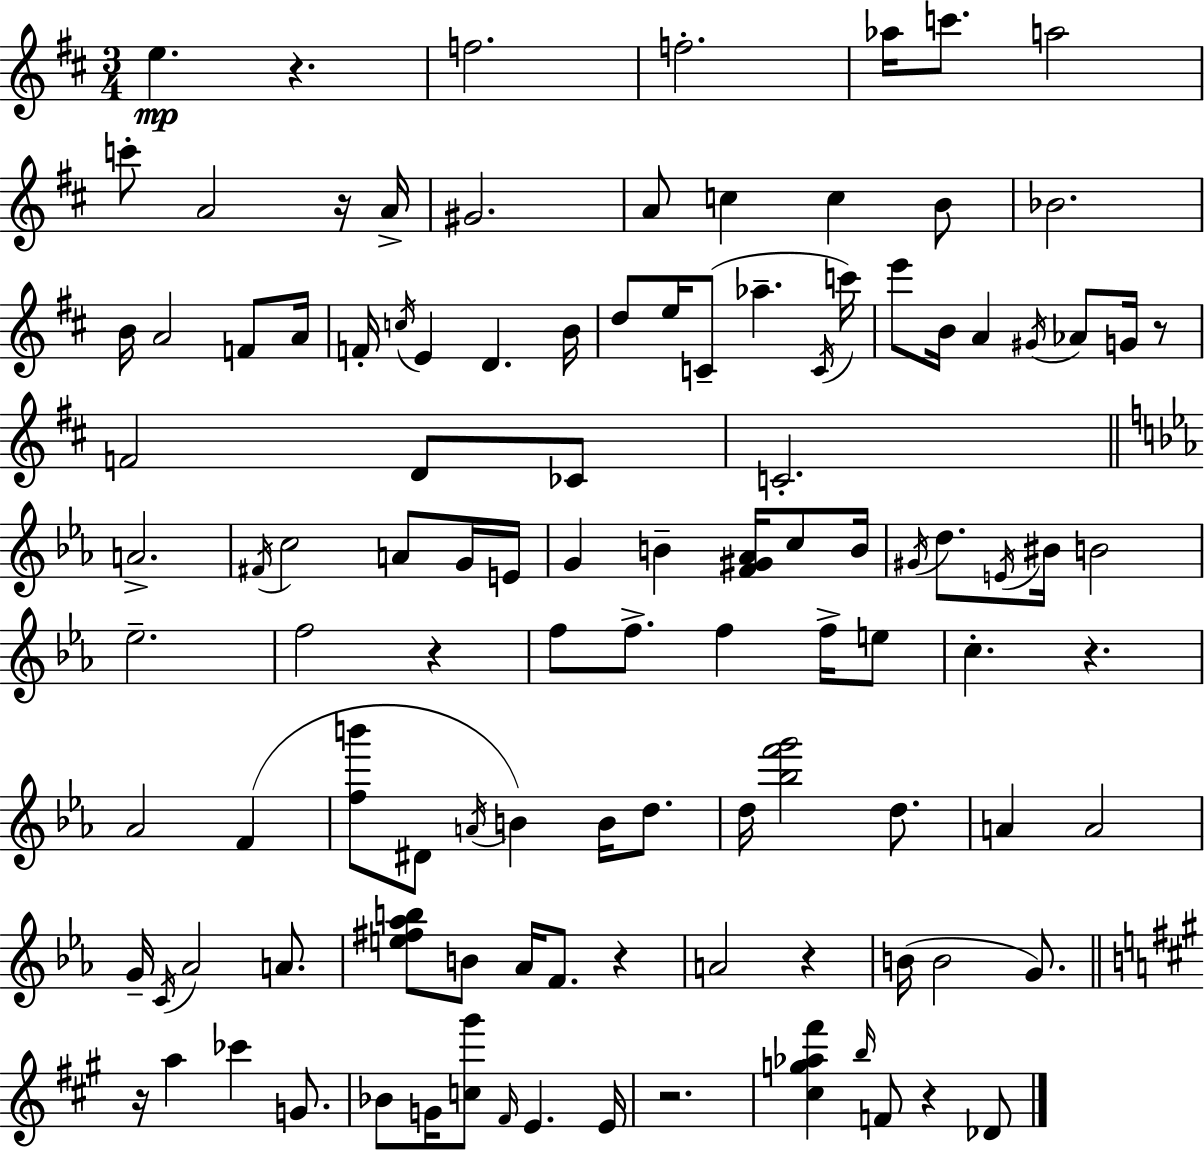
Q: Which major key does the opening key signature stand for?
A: D major